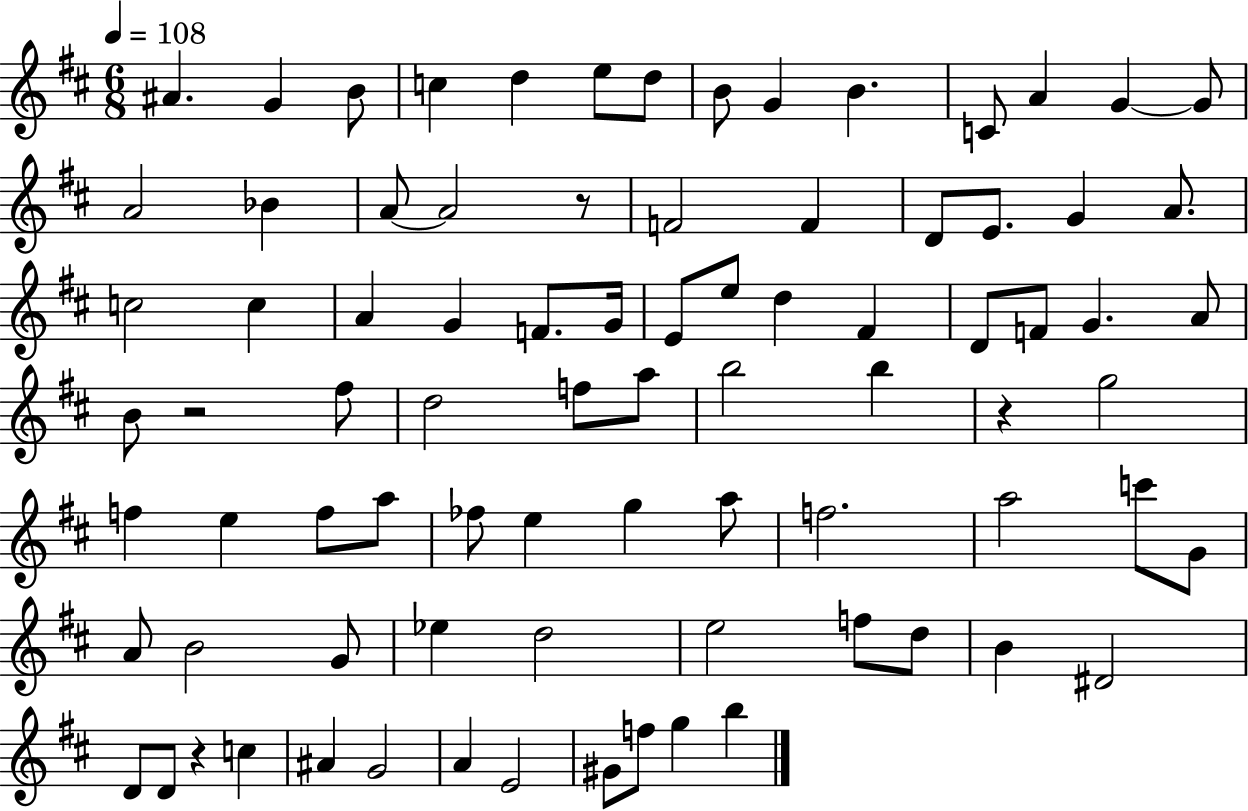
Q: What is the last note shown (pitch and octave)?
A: B5